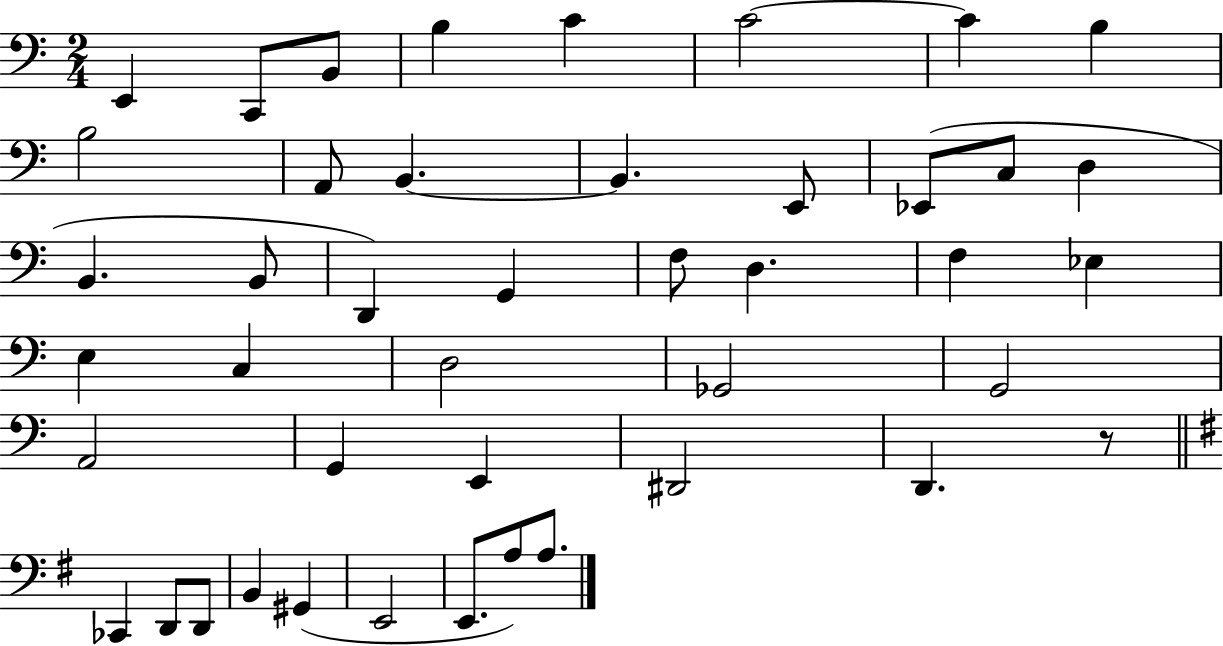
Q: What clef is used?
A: bass